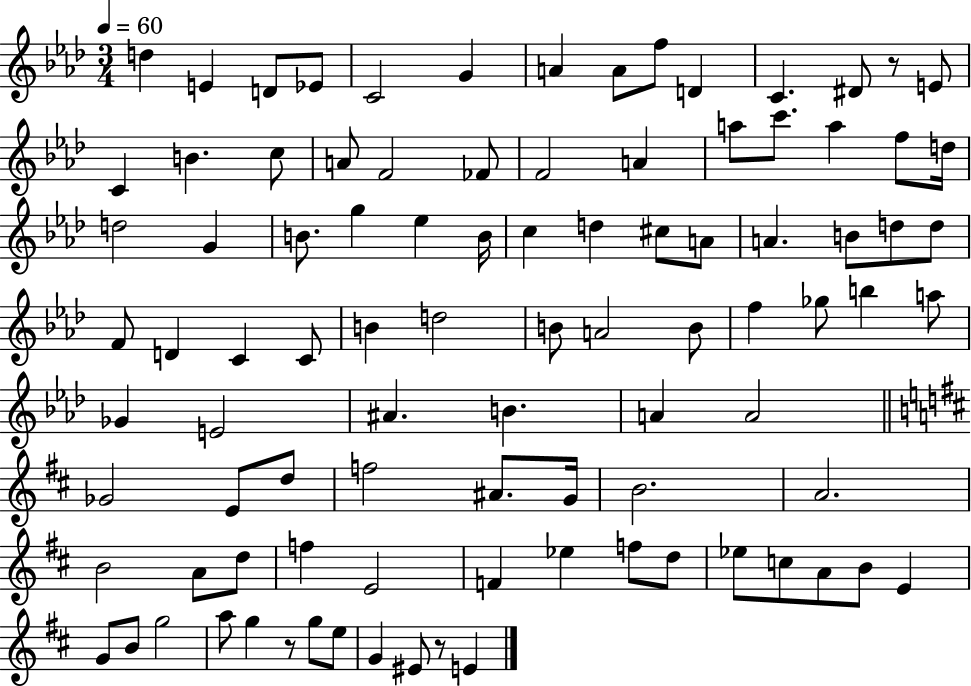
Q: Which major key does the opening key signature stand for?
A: Ab major